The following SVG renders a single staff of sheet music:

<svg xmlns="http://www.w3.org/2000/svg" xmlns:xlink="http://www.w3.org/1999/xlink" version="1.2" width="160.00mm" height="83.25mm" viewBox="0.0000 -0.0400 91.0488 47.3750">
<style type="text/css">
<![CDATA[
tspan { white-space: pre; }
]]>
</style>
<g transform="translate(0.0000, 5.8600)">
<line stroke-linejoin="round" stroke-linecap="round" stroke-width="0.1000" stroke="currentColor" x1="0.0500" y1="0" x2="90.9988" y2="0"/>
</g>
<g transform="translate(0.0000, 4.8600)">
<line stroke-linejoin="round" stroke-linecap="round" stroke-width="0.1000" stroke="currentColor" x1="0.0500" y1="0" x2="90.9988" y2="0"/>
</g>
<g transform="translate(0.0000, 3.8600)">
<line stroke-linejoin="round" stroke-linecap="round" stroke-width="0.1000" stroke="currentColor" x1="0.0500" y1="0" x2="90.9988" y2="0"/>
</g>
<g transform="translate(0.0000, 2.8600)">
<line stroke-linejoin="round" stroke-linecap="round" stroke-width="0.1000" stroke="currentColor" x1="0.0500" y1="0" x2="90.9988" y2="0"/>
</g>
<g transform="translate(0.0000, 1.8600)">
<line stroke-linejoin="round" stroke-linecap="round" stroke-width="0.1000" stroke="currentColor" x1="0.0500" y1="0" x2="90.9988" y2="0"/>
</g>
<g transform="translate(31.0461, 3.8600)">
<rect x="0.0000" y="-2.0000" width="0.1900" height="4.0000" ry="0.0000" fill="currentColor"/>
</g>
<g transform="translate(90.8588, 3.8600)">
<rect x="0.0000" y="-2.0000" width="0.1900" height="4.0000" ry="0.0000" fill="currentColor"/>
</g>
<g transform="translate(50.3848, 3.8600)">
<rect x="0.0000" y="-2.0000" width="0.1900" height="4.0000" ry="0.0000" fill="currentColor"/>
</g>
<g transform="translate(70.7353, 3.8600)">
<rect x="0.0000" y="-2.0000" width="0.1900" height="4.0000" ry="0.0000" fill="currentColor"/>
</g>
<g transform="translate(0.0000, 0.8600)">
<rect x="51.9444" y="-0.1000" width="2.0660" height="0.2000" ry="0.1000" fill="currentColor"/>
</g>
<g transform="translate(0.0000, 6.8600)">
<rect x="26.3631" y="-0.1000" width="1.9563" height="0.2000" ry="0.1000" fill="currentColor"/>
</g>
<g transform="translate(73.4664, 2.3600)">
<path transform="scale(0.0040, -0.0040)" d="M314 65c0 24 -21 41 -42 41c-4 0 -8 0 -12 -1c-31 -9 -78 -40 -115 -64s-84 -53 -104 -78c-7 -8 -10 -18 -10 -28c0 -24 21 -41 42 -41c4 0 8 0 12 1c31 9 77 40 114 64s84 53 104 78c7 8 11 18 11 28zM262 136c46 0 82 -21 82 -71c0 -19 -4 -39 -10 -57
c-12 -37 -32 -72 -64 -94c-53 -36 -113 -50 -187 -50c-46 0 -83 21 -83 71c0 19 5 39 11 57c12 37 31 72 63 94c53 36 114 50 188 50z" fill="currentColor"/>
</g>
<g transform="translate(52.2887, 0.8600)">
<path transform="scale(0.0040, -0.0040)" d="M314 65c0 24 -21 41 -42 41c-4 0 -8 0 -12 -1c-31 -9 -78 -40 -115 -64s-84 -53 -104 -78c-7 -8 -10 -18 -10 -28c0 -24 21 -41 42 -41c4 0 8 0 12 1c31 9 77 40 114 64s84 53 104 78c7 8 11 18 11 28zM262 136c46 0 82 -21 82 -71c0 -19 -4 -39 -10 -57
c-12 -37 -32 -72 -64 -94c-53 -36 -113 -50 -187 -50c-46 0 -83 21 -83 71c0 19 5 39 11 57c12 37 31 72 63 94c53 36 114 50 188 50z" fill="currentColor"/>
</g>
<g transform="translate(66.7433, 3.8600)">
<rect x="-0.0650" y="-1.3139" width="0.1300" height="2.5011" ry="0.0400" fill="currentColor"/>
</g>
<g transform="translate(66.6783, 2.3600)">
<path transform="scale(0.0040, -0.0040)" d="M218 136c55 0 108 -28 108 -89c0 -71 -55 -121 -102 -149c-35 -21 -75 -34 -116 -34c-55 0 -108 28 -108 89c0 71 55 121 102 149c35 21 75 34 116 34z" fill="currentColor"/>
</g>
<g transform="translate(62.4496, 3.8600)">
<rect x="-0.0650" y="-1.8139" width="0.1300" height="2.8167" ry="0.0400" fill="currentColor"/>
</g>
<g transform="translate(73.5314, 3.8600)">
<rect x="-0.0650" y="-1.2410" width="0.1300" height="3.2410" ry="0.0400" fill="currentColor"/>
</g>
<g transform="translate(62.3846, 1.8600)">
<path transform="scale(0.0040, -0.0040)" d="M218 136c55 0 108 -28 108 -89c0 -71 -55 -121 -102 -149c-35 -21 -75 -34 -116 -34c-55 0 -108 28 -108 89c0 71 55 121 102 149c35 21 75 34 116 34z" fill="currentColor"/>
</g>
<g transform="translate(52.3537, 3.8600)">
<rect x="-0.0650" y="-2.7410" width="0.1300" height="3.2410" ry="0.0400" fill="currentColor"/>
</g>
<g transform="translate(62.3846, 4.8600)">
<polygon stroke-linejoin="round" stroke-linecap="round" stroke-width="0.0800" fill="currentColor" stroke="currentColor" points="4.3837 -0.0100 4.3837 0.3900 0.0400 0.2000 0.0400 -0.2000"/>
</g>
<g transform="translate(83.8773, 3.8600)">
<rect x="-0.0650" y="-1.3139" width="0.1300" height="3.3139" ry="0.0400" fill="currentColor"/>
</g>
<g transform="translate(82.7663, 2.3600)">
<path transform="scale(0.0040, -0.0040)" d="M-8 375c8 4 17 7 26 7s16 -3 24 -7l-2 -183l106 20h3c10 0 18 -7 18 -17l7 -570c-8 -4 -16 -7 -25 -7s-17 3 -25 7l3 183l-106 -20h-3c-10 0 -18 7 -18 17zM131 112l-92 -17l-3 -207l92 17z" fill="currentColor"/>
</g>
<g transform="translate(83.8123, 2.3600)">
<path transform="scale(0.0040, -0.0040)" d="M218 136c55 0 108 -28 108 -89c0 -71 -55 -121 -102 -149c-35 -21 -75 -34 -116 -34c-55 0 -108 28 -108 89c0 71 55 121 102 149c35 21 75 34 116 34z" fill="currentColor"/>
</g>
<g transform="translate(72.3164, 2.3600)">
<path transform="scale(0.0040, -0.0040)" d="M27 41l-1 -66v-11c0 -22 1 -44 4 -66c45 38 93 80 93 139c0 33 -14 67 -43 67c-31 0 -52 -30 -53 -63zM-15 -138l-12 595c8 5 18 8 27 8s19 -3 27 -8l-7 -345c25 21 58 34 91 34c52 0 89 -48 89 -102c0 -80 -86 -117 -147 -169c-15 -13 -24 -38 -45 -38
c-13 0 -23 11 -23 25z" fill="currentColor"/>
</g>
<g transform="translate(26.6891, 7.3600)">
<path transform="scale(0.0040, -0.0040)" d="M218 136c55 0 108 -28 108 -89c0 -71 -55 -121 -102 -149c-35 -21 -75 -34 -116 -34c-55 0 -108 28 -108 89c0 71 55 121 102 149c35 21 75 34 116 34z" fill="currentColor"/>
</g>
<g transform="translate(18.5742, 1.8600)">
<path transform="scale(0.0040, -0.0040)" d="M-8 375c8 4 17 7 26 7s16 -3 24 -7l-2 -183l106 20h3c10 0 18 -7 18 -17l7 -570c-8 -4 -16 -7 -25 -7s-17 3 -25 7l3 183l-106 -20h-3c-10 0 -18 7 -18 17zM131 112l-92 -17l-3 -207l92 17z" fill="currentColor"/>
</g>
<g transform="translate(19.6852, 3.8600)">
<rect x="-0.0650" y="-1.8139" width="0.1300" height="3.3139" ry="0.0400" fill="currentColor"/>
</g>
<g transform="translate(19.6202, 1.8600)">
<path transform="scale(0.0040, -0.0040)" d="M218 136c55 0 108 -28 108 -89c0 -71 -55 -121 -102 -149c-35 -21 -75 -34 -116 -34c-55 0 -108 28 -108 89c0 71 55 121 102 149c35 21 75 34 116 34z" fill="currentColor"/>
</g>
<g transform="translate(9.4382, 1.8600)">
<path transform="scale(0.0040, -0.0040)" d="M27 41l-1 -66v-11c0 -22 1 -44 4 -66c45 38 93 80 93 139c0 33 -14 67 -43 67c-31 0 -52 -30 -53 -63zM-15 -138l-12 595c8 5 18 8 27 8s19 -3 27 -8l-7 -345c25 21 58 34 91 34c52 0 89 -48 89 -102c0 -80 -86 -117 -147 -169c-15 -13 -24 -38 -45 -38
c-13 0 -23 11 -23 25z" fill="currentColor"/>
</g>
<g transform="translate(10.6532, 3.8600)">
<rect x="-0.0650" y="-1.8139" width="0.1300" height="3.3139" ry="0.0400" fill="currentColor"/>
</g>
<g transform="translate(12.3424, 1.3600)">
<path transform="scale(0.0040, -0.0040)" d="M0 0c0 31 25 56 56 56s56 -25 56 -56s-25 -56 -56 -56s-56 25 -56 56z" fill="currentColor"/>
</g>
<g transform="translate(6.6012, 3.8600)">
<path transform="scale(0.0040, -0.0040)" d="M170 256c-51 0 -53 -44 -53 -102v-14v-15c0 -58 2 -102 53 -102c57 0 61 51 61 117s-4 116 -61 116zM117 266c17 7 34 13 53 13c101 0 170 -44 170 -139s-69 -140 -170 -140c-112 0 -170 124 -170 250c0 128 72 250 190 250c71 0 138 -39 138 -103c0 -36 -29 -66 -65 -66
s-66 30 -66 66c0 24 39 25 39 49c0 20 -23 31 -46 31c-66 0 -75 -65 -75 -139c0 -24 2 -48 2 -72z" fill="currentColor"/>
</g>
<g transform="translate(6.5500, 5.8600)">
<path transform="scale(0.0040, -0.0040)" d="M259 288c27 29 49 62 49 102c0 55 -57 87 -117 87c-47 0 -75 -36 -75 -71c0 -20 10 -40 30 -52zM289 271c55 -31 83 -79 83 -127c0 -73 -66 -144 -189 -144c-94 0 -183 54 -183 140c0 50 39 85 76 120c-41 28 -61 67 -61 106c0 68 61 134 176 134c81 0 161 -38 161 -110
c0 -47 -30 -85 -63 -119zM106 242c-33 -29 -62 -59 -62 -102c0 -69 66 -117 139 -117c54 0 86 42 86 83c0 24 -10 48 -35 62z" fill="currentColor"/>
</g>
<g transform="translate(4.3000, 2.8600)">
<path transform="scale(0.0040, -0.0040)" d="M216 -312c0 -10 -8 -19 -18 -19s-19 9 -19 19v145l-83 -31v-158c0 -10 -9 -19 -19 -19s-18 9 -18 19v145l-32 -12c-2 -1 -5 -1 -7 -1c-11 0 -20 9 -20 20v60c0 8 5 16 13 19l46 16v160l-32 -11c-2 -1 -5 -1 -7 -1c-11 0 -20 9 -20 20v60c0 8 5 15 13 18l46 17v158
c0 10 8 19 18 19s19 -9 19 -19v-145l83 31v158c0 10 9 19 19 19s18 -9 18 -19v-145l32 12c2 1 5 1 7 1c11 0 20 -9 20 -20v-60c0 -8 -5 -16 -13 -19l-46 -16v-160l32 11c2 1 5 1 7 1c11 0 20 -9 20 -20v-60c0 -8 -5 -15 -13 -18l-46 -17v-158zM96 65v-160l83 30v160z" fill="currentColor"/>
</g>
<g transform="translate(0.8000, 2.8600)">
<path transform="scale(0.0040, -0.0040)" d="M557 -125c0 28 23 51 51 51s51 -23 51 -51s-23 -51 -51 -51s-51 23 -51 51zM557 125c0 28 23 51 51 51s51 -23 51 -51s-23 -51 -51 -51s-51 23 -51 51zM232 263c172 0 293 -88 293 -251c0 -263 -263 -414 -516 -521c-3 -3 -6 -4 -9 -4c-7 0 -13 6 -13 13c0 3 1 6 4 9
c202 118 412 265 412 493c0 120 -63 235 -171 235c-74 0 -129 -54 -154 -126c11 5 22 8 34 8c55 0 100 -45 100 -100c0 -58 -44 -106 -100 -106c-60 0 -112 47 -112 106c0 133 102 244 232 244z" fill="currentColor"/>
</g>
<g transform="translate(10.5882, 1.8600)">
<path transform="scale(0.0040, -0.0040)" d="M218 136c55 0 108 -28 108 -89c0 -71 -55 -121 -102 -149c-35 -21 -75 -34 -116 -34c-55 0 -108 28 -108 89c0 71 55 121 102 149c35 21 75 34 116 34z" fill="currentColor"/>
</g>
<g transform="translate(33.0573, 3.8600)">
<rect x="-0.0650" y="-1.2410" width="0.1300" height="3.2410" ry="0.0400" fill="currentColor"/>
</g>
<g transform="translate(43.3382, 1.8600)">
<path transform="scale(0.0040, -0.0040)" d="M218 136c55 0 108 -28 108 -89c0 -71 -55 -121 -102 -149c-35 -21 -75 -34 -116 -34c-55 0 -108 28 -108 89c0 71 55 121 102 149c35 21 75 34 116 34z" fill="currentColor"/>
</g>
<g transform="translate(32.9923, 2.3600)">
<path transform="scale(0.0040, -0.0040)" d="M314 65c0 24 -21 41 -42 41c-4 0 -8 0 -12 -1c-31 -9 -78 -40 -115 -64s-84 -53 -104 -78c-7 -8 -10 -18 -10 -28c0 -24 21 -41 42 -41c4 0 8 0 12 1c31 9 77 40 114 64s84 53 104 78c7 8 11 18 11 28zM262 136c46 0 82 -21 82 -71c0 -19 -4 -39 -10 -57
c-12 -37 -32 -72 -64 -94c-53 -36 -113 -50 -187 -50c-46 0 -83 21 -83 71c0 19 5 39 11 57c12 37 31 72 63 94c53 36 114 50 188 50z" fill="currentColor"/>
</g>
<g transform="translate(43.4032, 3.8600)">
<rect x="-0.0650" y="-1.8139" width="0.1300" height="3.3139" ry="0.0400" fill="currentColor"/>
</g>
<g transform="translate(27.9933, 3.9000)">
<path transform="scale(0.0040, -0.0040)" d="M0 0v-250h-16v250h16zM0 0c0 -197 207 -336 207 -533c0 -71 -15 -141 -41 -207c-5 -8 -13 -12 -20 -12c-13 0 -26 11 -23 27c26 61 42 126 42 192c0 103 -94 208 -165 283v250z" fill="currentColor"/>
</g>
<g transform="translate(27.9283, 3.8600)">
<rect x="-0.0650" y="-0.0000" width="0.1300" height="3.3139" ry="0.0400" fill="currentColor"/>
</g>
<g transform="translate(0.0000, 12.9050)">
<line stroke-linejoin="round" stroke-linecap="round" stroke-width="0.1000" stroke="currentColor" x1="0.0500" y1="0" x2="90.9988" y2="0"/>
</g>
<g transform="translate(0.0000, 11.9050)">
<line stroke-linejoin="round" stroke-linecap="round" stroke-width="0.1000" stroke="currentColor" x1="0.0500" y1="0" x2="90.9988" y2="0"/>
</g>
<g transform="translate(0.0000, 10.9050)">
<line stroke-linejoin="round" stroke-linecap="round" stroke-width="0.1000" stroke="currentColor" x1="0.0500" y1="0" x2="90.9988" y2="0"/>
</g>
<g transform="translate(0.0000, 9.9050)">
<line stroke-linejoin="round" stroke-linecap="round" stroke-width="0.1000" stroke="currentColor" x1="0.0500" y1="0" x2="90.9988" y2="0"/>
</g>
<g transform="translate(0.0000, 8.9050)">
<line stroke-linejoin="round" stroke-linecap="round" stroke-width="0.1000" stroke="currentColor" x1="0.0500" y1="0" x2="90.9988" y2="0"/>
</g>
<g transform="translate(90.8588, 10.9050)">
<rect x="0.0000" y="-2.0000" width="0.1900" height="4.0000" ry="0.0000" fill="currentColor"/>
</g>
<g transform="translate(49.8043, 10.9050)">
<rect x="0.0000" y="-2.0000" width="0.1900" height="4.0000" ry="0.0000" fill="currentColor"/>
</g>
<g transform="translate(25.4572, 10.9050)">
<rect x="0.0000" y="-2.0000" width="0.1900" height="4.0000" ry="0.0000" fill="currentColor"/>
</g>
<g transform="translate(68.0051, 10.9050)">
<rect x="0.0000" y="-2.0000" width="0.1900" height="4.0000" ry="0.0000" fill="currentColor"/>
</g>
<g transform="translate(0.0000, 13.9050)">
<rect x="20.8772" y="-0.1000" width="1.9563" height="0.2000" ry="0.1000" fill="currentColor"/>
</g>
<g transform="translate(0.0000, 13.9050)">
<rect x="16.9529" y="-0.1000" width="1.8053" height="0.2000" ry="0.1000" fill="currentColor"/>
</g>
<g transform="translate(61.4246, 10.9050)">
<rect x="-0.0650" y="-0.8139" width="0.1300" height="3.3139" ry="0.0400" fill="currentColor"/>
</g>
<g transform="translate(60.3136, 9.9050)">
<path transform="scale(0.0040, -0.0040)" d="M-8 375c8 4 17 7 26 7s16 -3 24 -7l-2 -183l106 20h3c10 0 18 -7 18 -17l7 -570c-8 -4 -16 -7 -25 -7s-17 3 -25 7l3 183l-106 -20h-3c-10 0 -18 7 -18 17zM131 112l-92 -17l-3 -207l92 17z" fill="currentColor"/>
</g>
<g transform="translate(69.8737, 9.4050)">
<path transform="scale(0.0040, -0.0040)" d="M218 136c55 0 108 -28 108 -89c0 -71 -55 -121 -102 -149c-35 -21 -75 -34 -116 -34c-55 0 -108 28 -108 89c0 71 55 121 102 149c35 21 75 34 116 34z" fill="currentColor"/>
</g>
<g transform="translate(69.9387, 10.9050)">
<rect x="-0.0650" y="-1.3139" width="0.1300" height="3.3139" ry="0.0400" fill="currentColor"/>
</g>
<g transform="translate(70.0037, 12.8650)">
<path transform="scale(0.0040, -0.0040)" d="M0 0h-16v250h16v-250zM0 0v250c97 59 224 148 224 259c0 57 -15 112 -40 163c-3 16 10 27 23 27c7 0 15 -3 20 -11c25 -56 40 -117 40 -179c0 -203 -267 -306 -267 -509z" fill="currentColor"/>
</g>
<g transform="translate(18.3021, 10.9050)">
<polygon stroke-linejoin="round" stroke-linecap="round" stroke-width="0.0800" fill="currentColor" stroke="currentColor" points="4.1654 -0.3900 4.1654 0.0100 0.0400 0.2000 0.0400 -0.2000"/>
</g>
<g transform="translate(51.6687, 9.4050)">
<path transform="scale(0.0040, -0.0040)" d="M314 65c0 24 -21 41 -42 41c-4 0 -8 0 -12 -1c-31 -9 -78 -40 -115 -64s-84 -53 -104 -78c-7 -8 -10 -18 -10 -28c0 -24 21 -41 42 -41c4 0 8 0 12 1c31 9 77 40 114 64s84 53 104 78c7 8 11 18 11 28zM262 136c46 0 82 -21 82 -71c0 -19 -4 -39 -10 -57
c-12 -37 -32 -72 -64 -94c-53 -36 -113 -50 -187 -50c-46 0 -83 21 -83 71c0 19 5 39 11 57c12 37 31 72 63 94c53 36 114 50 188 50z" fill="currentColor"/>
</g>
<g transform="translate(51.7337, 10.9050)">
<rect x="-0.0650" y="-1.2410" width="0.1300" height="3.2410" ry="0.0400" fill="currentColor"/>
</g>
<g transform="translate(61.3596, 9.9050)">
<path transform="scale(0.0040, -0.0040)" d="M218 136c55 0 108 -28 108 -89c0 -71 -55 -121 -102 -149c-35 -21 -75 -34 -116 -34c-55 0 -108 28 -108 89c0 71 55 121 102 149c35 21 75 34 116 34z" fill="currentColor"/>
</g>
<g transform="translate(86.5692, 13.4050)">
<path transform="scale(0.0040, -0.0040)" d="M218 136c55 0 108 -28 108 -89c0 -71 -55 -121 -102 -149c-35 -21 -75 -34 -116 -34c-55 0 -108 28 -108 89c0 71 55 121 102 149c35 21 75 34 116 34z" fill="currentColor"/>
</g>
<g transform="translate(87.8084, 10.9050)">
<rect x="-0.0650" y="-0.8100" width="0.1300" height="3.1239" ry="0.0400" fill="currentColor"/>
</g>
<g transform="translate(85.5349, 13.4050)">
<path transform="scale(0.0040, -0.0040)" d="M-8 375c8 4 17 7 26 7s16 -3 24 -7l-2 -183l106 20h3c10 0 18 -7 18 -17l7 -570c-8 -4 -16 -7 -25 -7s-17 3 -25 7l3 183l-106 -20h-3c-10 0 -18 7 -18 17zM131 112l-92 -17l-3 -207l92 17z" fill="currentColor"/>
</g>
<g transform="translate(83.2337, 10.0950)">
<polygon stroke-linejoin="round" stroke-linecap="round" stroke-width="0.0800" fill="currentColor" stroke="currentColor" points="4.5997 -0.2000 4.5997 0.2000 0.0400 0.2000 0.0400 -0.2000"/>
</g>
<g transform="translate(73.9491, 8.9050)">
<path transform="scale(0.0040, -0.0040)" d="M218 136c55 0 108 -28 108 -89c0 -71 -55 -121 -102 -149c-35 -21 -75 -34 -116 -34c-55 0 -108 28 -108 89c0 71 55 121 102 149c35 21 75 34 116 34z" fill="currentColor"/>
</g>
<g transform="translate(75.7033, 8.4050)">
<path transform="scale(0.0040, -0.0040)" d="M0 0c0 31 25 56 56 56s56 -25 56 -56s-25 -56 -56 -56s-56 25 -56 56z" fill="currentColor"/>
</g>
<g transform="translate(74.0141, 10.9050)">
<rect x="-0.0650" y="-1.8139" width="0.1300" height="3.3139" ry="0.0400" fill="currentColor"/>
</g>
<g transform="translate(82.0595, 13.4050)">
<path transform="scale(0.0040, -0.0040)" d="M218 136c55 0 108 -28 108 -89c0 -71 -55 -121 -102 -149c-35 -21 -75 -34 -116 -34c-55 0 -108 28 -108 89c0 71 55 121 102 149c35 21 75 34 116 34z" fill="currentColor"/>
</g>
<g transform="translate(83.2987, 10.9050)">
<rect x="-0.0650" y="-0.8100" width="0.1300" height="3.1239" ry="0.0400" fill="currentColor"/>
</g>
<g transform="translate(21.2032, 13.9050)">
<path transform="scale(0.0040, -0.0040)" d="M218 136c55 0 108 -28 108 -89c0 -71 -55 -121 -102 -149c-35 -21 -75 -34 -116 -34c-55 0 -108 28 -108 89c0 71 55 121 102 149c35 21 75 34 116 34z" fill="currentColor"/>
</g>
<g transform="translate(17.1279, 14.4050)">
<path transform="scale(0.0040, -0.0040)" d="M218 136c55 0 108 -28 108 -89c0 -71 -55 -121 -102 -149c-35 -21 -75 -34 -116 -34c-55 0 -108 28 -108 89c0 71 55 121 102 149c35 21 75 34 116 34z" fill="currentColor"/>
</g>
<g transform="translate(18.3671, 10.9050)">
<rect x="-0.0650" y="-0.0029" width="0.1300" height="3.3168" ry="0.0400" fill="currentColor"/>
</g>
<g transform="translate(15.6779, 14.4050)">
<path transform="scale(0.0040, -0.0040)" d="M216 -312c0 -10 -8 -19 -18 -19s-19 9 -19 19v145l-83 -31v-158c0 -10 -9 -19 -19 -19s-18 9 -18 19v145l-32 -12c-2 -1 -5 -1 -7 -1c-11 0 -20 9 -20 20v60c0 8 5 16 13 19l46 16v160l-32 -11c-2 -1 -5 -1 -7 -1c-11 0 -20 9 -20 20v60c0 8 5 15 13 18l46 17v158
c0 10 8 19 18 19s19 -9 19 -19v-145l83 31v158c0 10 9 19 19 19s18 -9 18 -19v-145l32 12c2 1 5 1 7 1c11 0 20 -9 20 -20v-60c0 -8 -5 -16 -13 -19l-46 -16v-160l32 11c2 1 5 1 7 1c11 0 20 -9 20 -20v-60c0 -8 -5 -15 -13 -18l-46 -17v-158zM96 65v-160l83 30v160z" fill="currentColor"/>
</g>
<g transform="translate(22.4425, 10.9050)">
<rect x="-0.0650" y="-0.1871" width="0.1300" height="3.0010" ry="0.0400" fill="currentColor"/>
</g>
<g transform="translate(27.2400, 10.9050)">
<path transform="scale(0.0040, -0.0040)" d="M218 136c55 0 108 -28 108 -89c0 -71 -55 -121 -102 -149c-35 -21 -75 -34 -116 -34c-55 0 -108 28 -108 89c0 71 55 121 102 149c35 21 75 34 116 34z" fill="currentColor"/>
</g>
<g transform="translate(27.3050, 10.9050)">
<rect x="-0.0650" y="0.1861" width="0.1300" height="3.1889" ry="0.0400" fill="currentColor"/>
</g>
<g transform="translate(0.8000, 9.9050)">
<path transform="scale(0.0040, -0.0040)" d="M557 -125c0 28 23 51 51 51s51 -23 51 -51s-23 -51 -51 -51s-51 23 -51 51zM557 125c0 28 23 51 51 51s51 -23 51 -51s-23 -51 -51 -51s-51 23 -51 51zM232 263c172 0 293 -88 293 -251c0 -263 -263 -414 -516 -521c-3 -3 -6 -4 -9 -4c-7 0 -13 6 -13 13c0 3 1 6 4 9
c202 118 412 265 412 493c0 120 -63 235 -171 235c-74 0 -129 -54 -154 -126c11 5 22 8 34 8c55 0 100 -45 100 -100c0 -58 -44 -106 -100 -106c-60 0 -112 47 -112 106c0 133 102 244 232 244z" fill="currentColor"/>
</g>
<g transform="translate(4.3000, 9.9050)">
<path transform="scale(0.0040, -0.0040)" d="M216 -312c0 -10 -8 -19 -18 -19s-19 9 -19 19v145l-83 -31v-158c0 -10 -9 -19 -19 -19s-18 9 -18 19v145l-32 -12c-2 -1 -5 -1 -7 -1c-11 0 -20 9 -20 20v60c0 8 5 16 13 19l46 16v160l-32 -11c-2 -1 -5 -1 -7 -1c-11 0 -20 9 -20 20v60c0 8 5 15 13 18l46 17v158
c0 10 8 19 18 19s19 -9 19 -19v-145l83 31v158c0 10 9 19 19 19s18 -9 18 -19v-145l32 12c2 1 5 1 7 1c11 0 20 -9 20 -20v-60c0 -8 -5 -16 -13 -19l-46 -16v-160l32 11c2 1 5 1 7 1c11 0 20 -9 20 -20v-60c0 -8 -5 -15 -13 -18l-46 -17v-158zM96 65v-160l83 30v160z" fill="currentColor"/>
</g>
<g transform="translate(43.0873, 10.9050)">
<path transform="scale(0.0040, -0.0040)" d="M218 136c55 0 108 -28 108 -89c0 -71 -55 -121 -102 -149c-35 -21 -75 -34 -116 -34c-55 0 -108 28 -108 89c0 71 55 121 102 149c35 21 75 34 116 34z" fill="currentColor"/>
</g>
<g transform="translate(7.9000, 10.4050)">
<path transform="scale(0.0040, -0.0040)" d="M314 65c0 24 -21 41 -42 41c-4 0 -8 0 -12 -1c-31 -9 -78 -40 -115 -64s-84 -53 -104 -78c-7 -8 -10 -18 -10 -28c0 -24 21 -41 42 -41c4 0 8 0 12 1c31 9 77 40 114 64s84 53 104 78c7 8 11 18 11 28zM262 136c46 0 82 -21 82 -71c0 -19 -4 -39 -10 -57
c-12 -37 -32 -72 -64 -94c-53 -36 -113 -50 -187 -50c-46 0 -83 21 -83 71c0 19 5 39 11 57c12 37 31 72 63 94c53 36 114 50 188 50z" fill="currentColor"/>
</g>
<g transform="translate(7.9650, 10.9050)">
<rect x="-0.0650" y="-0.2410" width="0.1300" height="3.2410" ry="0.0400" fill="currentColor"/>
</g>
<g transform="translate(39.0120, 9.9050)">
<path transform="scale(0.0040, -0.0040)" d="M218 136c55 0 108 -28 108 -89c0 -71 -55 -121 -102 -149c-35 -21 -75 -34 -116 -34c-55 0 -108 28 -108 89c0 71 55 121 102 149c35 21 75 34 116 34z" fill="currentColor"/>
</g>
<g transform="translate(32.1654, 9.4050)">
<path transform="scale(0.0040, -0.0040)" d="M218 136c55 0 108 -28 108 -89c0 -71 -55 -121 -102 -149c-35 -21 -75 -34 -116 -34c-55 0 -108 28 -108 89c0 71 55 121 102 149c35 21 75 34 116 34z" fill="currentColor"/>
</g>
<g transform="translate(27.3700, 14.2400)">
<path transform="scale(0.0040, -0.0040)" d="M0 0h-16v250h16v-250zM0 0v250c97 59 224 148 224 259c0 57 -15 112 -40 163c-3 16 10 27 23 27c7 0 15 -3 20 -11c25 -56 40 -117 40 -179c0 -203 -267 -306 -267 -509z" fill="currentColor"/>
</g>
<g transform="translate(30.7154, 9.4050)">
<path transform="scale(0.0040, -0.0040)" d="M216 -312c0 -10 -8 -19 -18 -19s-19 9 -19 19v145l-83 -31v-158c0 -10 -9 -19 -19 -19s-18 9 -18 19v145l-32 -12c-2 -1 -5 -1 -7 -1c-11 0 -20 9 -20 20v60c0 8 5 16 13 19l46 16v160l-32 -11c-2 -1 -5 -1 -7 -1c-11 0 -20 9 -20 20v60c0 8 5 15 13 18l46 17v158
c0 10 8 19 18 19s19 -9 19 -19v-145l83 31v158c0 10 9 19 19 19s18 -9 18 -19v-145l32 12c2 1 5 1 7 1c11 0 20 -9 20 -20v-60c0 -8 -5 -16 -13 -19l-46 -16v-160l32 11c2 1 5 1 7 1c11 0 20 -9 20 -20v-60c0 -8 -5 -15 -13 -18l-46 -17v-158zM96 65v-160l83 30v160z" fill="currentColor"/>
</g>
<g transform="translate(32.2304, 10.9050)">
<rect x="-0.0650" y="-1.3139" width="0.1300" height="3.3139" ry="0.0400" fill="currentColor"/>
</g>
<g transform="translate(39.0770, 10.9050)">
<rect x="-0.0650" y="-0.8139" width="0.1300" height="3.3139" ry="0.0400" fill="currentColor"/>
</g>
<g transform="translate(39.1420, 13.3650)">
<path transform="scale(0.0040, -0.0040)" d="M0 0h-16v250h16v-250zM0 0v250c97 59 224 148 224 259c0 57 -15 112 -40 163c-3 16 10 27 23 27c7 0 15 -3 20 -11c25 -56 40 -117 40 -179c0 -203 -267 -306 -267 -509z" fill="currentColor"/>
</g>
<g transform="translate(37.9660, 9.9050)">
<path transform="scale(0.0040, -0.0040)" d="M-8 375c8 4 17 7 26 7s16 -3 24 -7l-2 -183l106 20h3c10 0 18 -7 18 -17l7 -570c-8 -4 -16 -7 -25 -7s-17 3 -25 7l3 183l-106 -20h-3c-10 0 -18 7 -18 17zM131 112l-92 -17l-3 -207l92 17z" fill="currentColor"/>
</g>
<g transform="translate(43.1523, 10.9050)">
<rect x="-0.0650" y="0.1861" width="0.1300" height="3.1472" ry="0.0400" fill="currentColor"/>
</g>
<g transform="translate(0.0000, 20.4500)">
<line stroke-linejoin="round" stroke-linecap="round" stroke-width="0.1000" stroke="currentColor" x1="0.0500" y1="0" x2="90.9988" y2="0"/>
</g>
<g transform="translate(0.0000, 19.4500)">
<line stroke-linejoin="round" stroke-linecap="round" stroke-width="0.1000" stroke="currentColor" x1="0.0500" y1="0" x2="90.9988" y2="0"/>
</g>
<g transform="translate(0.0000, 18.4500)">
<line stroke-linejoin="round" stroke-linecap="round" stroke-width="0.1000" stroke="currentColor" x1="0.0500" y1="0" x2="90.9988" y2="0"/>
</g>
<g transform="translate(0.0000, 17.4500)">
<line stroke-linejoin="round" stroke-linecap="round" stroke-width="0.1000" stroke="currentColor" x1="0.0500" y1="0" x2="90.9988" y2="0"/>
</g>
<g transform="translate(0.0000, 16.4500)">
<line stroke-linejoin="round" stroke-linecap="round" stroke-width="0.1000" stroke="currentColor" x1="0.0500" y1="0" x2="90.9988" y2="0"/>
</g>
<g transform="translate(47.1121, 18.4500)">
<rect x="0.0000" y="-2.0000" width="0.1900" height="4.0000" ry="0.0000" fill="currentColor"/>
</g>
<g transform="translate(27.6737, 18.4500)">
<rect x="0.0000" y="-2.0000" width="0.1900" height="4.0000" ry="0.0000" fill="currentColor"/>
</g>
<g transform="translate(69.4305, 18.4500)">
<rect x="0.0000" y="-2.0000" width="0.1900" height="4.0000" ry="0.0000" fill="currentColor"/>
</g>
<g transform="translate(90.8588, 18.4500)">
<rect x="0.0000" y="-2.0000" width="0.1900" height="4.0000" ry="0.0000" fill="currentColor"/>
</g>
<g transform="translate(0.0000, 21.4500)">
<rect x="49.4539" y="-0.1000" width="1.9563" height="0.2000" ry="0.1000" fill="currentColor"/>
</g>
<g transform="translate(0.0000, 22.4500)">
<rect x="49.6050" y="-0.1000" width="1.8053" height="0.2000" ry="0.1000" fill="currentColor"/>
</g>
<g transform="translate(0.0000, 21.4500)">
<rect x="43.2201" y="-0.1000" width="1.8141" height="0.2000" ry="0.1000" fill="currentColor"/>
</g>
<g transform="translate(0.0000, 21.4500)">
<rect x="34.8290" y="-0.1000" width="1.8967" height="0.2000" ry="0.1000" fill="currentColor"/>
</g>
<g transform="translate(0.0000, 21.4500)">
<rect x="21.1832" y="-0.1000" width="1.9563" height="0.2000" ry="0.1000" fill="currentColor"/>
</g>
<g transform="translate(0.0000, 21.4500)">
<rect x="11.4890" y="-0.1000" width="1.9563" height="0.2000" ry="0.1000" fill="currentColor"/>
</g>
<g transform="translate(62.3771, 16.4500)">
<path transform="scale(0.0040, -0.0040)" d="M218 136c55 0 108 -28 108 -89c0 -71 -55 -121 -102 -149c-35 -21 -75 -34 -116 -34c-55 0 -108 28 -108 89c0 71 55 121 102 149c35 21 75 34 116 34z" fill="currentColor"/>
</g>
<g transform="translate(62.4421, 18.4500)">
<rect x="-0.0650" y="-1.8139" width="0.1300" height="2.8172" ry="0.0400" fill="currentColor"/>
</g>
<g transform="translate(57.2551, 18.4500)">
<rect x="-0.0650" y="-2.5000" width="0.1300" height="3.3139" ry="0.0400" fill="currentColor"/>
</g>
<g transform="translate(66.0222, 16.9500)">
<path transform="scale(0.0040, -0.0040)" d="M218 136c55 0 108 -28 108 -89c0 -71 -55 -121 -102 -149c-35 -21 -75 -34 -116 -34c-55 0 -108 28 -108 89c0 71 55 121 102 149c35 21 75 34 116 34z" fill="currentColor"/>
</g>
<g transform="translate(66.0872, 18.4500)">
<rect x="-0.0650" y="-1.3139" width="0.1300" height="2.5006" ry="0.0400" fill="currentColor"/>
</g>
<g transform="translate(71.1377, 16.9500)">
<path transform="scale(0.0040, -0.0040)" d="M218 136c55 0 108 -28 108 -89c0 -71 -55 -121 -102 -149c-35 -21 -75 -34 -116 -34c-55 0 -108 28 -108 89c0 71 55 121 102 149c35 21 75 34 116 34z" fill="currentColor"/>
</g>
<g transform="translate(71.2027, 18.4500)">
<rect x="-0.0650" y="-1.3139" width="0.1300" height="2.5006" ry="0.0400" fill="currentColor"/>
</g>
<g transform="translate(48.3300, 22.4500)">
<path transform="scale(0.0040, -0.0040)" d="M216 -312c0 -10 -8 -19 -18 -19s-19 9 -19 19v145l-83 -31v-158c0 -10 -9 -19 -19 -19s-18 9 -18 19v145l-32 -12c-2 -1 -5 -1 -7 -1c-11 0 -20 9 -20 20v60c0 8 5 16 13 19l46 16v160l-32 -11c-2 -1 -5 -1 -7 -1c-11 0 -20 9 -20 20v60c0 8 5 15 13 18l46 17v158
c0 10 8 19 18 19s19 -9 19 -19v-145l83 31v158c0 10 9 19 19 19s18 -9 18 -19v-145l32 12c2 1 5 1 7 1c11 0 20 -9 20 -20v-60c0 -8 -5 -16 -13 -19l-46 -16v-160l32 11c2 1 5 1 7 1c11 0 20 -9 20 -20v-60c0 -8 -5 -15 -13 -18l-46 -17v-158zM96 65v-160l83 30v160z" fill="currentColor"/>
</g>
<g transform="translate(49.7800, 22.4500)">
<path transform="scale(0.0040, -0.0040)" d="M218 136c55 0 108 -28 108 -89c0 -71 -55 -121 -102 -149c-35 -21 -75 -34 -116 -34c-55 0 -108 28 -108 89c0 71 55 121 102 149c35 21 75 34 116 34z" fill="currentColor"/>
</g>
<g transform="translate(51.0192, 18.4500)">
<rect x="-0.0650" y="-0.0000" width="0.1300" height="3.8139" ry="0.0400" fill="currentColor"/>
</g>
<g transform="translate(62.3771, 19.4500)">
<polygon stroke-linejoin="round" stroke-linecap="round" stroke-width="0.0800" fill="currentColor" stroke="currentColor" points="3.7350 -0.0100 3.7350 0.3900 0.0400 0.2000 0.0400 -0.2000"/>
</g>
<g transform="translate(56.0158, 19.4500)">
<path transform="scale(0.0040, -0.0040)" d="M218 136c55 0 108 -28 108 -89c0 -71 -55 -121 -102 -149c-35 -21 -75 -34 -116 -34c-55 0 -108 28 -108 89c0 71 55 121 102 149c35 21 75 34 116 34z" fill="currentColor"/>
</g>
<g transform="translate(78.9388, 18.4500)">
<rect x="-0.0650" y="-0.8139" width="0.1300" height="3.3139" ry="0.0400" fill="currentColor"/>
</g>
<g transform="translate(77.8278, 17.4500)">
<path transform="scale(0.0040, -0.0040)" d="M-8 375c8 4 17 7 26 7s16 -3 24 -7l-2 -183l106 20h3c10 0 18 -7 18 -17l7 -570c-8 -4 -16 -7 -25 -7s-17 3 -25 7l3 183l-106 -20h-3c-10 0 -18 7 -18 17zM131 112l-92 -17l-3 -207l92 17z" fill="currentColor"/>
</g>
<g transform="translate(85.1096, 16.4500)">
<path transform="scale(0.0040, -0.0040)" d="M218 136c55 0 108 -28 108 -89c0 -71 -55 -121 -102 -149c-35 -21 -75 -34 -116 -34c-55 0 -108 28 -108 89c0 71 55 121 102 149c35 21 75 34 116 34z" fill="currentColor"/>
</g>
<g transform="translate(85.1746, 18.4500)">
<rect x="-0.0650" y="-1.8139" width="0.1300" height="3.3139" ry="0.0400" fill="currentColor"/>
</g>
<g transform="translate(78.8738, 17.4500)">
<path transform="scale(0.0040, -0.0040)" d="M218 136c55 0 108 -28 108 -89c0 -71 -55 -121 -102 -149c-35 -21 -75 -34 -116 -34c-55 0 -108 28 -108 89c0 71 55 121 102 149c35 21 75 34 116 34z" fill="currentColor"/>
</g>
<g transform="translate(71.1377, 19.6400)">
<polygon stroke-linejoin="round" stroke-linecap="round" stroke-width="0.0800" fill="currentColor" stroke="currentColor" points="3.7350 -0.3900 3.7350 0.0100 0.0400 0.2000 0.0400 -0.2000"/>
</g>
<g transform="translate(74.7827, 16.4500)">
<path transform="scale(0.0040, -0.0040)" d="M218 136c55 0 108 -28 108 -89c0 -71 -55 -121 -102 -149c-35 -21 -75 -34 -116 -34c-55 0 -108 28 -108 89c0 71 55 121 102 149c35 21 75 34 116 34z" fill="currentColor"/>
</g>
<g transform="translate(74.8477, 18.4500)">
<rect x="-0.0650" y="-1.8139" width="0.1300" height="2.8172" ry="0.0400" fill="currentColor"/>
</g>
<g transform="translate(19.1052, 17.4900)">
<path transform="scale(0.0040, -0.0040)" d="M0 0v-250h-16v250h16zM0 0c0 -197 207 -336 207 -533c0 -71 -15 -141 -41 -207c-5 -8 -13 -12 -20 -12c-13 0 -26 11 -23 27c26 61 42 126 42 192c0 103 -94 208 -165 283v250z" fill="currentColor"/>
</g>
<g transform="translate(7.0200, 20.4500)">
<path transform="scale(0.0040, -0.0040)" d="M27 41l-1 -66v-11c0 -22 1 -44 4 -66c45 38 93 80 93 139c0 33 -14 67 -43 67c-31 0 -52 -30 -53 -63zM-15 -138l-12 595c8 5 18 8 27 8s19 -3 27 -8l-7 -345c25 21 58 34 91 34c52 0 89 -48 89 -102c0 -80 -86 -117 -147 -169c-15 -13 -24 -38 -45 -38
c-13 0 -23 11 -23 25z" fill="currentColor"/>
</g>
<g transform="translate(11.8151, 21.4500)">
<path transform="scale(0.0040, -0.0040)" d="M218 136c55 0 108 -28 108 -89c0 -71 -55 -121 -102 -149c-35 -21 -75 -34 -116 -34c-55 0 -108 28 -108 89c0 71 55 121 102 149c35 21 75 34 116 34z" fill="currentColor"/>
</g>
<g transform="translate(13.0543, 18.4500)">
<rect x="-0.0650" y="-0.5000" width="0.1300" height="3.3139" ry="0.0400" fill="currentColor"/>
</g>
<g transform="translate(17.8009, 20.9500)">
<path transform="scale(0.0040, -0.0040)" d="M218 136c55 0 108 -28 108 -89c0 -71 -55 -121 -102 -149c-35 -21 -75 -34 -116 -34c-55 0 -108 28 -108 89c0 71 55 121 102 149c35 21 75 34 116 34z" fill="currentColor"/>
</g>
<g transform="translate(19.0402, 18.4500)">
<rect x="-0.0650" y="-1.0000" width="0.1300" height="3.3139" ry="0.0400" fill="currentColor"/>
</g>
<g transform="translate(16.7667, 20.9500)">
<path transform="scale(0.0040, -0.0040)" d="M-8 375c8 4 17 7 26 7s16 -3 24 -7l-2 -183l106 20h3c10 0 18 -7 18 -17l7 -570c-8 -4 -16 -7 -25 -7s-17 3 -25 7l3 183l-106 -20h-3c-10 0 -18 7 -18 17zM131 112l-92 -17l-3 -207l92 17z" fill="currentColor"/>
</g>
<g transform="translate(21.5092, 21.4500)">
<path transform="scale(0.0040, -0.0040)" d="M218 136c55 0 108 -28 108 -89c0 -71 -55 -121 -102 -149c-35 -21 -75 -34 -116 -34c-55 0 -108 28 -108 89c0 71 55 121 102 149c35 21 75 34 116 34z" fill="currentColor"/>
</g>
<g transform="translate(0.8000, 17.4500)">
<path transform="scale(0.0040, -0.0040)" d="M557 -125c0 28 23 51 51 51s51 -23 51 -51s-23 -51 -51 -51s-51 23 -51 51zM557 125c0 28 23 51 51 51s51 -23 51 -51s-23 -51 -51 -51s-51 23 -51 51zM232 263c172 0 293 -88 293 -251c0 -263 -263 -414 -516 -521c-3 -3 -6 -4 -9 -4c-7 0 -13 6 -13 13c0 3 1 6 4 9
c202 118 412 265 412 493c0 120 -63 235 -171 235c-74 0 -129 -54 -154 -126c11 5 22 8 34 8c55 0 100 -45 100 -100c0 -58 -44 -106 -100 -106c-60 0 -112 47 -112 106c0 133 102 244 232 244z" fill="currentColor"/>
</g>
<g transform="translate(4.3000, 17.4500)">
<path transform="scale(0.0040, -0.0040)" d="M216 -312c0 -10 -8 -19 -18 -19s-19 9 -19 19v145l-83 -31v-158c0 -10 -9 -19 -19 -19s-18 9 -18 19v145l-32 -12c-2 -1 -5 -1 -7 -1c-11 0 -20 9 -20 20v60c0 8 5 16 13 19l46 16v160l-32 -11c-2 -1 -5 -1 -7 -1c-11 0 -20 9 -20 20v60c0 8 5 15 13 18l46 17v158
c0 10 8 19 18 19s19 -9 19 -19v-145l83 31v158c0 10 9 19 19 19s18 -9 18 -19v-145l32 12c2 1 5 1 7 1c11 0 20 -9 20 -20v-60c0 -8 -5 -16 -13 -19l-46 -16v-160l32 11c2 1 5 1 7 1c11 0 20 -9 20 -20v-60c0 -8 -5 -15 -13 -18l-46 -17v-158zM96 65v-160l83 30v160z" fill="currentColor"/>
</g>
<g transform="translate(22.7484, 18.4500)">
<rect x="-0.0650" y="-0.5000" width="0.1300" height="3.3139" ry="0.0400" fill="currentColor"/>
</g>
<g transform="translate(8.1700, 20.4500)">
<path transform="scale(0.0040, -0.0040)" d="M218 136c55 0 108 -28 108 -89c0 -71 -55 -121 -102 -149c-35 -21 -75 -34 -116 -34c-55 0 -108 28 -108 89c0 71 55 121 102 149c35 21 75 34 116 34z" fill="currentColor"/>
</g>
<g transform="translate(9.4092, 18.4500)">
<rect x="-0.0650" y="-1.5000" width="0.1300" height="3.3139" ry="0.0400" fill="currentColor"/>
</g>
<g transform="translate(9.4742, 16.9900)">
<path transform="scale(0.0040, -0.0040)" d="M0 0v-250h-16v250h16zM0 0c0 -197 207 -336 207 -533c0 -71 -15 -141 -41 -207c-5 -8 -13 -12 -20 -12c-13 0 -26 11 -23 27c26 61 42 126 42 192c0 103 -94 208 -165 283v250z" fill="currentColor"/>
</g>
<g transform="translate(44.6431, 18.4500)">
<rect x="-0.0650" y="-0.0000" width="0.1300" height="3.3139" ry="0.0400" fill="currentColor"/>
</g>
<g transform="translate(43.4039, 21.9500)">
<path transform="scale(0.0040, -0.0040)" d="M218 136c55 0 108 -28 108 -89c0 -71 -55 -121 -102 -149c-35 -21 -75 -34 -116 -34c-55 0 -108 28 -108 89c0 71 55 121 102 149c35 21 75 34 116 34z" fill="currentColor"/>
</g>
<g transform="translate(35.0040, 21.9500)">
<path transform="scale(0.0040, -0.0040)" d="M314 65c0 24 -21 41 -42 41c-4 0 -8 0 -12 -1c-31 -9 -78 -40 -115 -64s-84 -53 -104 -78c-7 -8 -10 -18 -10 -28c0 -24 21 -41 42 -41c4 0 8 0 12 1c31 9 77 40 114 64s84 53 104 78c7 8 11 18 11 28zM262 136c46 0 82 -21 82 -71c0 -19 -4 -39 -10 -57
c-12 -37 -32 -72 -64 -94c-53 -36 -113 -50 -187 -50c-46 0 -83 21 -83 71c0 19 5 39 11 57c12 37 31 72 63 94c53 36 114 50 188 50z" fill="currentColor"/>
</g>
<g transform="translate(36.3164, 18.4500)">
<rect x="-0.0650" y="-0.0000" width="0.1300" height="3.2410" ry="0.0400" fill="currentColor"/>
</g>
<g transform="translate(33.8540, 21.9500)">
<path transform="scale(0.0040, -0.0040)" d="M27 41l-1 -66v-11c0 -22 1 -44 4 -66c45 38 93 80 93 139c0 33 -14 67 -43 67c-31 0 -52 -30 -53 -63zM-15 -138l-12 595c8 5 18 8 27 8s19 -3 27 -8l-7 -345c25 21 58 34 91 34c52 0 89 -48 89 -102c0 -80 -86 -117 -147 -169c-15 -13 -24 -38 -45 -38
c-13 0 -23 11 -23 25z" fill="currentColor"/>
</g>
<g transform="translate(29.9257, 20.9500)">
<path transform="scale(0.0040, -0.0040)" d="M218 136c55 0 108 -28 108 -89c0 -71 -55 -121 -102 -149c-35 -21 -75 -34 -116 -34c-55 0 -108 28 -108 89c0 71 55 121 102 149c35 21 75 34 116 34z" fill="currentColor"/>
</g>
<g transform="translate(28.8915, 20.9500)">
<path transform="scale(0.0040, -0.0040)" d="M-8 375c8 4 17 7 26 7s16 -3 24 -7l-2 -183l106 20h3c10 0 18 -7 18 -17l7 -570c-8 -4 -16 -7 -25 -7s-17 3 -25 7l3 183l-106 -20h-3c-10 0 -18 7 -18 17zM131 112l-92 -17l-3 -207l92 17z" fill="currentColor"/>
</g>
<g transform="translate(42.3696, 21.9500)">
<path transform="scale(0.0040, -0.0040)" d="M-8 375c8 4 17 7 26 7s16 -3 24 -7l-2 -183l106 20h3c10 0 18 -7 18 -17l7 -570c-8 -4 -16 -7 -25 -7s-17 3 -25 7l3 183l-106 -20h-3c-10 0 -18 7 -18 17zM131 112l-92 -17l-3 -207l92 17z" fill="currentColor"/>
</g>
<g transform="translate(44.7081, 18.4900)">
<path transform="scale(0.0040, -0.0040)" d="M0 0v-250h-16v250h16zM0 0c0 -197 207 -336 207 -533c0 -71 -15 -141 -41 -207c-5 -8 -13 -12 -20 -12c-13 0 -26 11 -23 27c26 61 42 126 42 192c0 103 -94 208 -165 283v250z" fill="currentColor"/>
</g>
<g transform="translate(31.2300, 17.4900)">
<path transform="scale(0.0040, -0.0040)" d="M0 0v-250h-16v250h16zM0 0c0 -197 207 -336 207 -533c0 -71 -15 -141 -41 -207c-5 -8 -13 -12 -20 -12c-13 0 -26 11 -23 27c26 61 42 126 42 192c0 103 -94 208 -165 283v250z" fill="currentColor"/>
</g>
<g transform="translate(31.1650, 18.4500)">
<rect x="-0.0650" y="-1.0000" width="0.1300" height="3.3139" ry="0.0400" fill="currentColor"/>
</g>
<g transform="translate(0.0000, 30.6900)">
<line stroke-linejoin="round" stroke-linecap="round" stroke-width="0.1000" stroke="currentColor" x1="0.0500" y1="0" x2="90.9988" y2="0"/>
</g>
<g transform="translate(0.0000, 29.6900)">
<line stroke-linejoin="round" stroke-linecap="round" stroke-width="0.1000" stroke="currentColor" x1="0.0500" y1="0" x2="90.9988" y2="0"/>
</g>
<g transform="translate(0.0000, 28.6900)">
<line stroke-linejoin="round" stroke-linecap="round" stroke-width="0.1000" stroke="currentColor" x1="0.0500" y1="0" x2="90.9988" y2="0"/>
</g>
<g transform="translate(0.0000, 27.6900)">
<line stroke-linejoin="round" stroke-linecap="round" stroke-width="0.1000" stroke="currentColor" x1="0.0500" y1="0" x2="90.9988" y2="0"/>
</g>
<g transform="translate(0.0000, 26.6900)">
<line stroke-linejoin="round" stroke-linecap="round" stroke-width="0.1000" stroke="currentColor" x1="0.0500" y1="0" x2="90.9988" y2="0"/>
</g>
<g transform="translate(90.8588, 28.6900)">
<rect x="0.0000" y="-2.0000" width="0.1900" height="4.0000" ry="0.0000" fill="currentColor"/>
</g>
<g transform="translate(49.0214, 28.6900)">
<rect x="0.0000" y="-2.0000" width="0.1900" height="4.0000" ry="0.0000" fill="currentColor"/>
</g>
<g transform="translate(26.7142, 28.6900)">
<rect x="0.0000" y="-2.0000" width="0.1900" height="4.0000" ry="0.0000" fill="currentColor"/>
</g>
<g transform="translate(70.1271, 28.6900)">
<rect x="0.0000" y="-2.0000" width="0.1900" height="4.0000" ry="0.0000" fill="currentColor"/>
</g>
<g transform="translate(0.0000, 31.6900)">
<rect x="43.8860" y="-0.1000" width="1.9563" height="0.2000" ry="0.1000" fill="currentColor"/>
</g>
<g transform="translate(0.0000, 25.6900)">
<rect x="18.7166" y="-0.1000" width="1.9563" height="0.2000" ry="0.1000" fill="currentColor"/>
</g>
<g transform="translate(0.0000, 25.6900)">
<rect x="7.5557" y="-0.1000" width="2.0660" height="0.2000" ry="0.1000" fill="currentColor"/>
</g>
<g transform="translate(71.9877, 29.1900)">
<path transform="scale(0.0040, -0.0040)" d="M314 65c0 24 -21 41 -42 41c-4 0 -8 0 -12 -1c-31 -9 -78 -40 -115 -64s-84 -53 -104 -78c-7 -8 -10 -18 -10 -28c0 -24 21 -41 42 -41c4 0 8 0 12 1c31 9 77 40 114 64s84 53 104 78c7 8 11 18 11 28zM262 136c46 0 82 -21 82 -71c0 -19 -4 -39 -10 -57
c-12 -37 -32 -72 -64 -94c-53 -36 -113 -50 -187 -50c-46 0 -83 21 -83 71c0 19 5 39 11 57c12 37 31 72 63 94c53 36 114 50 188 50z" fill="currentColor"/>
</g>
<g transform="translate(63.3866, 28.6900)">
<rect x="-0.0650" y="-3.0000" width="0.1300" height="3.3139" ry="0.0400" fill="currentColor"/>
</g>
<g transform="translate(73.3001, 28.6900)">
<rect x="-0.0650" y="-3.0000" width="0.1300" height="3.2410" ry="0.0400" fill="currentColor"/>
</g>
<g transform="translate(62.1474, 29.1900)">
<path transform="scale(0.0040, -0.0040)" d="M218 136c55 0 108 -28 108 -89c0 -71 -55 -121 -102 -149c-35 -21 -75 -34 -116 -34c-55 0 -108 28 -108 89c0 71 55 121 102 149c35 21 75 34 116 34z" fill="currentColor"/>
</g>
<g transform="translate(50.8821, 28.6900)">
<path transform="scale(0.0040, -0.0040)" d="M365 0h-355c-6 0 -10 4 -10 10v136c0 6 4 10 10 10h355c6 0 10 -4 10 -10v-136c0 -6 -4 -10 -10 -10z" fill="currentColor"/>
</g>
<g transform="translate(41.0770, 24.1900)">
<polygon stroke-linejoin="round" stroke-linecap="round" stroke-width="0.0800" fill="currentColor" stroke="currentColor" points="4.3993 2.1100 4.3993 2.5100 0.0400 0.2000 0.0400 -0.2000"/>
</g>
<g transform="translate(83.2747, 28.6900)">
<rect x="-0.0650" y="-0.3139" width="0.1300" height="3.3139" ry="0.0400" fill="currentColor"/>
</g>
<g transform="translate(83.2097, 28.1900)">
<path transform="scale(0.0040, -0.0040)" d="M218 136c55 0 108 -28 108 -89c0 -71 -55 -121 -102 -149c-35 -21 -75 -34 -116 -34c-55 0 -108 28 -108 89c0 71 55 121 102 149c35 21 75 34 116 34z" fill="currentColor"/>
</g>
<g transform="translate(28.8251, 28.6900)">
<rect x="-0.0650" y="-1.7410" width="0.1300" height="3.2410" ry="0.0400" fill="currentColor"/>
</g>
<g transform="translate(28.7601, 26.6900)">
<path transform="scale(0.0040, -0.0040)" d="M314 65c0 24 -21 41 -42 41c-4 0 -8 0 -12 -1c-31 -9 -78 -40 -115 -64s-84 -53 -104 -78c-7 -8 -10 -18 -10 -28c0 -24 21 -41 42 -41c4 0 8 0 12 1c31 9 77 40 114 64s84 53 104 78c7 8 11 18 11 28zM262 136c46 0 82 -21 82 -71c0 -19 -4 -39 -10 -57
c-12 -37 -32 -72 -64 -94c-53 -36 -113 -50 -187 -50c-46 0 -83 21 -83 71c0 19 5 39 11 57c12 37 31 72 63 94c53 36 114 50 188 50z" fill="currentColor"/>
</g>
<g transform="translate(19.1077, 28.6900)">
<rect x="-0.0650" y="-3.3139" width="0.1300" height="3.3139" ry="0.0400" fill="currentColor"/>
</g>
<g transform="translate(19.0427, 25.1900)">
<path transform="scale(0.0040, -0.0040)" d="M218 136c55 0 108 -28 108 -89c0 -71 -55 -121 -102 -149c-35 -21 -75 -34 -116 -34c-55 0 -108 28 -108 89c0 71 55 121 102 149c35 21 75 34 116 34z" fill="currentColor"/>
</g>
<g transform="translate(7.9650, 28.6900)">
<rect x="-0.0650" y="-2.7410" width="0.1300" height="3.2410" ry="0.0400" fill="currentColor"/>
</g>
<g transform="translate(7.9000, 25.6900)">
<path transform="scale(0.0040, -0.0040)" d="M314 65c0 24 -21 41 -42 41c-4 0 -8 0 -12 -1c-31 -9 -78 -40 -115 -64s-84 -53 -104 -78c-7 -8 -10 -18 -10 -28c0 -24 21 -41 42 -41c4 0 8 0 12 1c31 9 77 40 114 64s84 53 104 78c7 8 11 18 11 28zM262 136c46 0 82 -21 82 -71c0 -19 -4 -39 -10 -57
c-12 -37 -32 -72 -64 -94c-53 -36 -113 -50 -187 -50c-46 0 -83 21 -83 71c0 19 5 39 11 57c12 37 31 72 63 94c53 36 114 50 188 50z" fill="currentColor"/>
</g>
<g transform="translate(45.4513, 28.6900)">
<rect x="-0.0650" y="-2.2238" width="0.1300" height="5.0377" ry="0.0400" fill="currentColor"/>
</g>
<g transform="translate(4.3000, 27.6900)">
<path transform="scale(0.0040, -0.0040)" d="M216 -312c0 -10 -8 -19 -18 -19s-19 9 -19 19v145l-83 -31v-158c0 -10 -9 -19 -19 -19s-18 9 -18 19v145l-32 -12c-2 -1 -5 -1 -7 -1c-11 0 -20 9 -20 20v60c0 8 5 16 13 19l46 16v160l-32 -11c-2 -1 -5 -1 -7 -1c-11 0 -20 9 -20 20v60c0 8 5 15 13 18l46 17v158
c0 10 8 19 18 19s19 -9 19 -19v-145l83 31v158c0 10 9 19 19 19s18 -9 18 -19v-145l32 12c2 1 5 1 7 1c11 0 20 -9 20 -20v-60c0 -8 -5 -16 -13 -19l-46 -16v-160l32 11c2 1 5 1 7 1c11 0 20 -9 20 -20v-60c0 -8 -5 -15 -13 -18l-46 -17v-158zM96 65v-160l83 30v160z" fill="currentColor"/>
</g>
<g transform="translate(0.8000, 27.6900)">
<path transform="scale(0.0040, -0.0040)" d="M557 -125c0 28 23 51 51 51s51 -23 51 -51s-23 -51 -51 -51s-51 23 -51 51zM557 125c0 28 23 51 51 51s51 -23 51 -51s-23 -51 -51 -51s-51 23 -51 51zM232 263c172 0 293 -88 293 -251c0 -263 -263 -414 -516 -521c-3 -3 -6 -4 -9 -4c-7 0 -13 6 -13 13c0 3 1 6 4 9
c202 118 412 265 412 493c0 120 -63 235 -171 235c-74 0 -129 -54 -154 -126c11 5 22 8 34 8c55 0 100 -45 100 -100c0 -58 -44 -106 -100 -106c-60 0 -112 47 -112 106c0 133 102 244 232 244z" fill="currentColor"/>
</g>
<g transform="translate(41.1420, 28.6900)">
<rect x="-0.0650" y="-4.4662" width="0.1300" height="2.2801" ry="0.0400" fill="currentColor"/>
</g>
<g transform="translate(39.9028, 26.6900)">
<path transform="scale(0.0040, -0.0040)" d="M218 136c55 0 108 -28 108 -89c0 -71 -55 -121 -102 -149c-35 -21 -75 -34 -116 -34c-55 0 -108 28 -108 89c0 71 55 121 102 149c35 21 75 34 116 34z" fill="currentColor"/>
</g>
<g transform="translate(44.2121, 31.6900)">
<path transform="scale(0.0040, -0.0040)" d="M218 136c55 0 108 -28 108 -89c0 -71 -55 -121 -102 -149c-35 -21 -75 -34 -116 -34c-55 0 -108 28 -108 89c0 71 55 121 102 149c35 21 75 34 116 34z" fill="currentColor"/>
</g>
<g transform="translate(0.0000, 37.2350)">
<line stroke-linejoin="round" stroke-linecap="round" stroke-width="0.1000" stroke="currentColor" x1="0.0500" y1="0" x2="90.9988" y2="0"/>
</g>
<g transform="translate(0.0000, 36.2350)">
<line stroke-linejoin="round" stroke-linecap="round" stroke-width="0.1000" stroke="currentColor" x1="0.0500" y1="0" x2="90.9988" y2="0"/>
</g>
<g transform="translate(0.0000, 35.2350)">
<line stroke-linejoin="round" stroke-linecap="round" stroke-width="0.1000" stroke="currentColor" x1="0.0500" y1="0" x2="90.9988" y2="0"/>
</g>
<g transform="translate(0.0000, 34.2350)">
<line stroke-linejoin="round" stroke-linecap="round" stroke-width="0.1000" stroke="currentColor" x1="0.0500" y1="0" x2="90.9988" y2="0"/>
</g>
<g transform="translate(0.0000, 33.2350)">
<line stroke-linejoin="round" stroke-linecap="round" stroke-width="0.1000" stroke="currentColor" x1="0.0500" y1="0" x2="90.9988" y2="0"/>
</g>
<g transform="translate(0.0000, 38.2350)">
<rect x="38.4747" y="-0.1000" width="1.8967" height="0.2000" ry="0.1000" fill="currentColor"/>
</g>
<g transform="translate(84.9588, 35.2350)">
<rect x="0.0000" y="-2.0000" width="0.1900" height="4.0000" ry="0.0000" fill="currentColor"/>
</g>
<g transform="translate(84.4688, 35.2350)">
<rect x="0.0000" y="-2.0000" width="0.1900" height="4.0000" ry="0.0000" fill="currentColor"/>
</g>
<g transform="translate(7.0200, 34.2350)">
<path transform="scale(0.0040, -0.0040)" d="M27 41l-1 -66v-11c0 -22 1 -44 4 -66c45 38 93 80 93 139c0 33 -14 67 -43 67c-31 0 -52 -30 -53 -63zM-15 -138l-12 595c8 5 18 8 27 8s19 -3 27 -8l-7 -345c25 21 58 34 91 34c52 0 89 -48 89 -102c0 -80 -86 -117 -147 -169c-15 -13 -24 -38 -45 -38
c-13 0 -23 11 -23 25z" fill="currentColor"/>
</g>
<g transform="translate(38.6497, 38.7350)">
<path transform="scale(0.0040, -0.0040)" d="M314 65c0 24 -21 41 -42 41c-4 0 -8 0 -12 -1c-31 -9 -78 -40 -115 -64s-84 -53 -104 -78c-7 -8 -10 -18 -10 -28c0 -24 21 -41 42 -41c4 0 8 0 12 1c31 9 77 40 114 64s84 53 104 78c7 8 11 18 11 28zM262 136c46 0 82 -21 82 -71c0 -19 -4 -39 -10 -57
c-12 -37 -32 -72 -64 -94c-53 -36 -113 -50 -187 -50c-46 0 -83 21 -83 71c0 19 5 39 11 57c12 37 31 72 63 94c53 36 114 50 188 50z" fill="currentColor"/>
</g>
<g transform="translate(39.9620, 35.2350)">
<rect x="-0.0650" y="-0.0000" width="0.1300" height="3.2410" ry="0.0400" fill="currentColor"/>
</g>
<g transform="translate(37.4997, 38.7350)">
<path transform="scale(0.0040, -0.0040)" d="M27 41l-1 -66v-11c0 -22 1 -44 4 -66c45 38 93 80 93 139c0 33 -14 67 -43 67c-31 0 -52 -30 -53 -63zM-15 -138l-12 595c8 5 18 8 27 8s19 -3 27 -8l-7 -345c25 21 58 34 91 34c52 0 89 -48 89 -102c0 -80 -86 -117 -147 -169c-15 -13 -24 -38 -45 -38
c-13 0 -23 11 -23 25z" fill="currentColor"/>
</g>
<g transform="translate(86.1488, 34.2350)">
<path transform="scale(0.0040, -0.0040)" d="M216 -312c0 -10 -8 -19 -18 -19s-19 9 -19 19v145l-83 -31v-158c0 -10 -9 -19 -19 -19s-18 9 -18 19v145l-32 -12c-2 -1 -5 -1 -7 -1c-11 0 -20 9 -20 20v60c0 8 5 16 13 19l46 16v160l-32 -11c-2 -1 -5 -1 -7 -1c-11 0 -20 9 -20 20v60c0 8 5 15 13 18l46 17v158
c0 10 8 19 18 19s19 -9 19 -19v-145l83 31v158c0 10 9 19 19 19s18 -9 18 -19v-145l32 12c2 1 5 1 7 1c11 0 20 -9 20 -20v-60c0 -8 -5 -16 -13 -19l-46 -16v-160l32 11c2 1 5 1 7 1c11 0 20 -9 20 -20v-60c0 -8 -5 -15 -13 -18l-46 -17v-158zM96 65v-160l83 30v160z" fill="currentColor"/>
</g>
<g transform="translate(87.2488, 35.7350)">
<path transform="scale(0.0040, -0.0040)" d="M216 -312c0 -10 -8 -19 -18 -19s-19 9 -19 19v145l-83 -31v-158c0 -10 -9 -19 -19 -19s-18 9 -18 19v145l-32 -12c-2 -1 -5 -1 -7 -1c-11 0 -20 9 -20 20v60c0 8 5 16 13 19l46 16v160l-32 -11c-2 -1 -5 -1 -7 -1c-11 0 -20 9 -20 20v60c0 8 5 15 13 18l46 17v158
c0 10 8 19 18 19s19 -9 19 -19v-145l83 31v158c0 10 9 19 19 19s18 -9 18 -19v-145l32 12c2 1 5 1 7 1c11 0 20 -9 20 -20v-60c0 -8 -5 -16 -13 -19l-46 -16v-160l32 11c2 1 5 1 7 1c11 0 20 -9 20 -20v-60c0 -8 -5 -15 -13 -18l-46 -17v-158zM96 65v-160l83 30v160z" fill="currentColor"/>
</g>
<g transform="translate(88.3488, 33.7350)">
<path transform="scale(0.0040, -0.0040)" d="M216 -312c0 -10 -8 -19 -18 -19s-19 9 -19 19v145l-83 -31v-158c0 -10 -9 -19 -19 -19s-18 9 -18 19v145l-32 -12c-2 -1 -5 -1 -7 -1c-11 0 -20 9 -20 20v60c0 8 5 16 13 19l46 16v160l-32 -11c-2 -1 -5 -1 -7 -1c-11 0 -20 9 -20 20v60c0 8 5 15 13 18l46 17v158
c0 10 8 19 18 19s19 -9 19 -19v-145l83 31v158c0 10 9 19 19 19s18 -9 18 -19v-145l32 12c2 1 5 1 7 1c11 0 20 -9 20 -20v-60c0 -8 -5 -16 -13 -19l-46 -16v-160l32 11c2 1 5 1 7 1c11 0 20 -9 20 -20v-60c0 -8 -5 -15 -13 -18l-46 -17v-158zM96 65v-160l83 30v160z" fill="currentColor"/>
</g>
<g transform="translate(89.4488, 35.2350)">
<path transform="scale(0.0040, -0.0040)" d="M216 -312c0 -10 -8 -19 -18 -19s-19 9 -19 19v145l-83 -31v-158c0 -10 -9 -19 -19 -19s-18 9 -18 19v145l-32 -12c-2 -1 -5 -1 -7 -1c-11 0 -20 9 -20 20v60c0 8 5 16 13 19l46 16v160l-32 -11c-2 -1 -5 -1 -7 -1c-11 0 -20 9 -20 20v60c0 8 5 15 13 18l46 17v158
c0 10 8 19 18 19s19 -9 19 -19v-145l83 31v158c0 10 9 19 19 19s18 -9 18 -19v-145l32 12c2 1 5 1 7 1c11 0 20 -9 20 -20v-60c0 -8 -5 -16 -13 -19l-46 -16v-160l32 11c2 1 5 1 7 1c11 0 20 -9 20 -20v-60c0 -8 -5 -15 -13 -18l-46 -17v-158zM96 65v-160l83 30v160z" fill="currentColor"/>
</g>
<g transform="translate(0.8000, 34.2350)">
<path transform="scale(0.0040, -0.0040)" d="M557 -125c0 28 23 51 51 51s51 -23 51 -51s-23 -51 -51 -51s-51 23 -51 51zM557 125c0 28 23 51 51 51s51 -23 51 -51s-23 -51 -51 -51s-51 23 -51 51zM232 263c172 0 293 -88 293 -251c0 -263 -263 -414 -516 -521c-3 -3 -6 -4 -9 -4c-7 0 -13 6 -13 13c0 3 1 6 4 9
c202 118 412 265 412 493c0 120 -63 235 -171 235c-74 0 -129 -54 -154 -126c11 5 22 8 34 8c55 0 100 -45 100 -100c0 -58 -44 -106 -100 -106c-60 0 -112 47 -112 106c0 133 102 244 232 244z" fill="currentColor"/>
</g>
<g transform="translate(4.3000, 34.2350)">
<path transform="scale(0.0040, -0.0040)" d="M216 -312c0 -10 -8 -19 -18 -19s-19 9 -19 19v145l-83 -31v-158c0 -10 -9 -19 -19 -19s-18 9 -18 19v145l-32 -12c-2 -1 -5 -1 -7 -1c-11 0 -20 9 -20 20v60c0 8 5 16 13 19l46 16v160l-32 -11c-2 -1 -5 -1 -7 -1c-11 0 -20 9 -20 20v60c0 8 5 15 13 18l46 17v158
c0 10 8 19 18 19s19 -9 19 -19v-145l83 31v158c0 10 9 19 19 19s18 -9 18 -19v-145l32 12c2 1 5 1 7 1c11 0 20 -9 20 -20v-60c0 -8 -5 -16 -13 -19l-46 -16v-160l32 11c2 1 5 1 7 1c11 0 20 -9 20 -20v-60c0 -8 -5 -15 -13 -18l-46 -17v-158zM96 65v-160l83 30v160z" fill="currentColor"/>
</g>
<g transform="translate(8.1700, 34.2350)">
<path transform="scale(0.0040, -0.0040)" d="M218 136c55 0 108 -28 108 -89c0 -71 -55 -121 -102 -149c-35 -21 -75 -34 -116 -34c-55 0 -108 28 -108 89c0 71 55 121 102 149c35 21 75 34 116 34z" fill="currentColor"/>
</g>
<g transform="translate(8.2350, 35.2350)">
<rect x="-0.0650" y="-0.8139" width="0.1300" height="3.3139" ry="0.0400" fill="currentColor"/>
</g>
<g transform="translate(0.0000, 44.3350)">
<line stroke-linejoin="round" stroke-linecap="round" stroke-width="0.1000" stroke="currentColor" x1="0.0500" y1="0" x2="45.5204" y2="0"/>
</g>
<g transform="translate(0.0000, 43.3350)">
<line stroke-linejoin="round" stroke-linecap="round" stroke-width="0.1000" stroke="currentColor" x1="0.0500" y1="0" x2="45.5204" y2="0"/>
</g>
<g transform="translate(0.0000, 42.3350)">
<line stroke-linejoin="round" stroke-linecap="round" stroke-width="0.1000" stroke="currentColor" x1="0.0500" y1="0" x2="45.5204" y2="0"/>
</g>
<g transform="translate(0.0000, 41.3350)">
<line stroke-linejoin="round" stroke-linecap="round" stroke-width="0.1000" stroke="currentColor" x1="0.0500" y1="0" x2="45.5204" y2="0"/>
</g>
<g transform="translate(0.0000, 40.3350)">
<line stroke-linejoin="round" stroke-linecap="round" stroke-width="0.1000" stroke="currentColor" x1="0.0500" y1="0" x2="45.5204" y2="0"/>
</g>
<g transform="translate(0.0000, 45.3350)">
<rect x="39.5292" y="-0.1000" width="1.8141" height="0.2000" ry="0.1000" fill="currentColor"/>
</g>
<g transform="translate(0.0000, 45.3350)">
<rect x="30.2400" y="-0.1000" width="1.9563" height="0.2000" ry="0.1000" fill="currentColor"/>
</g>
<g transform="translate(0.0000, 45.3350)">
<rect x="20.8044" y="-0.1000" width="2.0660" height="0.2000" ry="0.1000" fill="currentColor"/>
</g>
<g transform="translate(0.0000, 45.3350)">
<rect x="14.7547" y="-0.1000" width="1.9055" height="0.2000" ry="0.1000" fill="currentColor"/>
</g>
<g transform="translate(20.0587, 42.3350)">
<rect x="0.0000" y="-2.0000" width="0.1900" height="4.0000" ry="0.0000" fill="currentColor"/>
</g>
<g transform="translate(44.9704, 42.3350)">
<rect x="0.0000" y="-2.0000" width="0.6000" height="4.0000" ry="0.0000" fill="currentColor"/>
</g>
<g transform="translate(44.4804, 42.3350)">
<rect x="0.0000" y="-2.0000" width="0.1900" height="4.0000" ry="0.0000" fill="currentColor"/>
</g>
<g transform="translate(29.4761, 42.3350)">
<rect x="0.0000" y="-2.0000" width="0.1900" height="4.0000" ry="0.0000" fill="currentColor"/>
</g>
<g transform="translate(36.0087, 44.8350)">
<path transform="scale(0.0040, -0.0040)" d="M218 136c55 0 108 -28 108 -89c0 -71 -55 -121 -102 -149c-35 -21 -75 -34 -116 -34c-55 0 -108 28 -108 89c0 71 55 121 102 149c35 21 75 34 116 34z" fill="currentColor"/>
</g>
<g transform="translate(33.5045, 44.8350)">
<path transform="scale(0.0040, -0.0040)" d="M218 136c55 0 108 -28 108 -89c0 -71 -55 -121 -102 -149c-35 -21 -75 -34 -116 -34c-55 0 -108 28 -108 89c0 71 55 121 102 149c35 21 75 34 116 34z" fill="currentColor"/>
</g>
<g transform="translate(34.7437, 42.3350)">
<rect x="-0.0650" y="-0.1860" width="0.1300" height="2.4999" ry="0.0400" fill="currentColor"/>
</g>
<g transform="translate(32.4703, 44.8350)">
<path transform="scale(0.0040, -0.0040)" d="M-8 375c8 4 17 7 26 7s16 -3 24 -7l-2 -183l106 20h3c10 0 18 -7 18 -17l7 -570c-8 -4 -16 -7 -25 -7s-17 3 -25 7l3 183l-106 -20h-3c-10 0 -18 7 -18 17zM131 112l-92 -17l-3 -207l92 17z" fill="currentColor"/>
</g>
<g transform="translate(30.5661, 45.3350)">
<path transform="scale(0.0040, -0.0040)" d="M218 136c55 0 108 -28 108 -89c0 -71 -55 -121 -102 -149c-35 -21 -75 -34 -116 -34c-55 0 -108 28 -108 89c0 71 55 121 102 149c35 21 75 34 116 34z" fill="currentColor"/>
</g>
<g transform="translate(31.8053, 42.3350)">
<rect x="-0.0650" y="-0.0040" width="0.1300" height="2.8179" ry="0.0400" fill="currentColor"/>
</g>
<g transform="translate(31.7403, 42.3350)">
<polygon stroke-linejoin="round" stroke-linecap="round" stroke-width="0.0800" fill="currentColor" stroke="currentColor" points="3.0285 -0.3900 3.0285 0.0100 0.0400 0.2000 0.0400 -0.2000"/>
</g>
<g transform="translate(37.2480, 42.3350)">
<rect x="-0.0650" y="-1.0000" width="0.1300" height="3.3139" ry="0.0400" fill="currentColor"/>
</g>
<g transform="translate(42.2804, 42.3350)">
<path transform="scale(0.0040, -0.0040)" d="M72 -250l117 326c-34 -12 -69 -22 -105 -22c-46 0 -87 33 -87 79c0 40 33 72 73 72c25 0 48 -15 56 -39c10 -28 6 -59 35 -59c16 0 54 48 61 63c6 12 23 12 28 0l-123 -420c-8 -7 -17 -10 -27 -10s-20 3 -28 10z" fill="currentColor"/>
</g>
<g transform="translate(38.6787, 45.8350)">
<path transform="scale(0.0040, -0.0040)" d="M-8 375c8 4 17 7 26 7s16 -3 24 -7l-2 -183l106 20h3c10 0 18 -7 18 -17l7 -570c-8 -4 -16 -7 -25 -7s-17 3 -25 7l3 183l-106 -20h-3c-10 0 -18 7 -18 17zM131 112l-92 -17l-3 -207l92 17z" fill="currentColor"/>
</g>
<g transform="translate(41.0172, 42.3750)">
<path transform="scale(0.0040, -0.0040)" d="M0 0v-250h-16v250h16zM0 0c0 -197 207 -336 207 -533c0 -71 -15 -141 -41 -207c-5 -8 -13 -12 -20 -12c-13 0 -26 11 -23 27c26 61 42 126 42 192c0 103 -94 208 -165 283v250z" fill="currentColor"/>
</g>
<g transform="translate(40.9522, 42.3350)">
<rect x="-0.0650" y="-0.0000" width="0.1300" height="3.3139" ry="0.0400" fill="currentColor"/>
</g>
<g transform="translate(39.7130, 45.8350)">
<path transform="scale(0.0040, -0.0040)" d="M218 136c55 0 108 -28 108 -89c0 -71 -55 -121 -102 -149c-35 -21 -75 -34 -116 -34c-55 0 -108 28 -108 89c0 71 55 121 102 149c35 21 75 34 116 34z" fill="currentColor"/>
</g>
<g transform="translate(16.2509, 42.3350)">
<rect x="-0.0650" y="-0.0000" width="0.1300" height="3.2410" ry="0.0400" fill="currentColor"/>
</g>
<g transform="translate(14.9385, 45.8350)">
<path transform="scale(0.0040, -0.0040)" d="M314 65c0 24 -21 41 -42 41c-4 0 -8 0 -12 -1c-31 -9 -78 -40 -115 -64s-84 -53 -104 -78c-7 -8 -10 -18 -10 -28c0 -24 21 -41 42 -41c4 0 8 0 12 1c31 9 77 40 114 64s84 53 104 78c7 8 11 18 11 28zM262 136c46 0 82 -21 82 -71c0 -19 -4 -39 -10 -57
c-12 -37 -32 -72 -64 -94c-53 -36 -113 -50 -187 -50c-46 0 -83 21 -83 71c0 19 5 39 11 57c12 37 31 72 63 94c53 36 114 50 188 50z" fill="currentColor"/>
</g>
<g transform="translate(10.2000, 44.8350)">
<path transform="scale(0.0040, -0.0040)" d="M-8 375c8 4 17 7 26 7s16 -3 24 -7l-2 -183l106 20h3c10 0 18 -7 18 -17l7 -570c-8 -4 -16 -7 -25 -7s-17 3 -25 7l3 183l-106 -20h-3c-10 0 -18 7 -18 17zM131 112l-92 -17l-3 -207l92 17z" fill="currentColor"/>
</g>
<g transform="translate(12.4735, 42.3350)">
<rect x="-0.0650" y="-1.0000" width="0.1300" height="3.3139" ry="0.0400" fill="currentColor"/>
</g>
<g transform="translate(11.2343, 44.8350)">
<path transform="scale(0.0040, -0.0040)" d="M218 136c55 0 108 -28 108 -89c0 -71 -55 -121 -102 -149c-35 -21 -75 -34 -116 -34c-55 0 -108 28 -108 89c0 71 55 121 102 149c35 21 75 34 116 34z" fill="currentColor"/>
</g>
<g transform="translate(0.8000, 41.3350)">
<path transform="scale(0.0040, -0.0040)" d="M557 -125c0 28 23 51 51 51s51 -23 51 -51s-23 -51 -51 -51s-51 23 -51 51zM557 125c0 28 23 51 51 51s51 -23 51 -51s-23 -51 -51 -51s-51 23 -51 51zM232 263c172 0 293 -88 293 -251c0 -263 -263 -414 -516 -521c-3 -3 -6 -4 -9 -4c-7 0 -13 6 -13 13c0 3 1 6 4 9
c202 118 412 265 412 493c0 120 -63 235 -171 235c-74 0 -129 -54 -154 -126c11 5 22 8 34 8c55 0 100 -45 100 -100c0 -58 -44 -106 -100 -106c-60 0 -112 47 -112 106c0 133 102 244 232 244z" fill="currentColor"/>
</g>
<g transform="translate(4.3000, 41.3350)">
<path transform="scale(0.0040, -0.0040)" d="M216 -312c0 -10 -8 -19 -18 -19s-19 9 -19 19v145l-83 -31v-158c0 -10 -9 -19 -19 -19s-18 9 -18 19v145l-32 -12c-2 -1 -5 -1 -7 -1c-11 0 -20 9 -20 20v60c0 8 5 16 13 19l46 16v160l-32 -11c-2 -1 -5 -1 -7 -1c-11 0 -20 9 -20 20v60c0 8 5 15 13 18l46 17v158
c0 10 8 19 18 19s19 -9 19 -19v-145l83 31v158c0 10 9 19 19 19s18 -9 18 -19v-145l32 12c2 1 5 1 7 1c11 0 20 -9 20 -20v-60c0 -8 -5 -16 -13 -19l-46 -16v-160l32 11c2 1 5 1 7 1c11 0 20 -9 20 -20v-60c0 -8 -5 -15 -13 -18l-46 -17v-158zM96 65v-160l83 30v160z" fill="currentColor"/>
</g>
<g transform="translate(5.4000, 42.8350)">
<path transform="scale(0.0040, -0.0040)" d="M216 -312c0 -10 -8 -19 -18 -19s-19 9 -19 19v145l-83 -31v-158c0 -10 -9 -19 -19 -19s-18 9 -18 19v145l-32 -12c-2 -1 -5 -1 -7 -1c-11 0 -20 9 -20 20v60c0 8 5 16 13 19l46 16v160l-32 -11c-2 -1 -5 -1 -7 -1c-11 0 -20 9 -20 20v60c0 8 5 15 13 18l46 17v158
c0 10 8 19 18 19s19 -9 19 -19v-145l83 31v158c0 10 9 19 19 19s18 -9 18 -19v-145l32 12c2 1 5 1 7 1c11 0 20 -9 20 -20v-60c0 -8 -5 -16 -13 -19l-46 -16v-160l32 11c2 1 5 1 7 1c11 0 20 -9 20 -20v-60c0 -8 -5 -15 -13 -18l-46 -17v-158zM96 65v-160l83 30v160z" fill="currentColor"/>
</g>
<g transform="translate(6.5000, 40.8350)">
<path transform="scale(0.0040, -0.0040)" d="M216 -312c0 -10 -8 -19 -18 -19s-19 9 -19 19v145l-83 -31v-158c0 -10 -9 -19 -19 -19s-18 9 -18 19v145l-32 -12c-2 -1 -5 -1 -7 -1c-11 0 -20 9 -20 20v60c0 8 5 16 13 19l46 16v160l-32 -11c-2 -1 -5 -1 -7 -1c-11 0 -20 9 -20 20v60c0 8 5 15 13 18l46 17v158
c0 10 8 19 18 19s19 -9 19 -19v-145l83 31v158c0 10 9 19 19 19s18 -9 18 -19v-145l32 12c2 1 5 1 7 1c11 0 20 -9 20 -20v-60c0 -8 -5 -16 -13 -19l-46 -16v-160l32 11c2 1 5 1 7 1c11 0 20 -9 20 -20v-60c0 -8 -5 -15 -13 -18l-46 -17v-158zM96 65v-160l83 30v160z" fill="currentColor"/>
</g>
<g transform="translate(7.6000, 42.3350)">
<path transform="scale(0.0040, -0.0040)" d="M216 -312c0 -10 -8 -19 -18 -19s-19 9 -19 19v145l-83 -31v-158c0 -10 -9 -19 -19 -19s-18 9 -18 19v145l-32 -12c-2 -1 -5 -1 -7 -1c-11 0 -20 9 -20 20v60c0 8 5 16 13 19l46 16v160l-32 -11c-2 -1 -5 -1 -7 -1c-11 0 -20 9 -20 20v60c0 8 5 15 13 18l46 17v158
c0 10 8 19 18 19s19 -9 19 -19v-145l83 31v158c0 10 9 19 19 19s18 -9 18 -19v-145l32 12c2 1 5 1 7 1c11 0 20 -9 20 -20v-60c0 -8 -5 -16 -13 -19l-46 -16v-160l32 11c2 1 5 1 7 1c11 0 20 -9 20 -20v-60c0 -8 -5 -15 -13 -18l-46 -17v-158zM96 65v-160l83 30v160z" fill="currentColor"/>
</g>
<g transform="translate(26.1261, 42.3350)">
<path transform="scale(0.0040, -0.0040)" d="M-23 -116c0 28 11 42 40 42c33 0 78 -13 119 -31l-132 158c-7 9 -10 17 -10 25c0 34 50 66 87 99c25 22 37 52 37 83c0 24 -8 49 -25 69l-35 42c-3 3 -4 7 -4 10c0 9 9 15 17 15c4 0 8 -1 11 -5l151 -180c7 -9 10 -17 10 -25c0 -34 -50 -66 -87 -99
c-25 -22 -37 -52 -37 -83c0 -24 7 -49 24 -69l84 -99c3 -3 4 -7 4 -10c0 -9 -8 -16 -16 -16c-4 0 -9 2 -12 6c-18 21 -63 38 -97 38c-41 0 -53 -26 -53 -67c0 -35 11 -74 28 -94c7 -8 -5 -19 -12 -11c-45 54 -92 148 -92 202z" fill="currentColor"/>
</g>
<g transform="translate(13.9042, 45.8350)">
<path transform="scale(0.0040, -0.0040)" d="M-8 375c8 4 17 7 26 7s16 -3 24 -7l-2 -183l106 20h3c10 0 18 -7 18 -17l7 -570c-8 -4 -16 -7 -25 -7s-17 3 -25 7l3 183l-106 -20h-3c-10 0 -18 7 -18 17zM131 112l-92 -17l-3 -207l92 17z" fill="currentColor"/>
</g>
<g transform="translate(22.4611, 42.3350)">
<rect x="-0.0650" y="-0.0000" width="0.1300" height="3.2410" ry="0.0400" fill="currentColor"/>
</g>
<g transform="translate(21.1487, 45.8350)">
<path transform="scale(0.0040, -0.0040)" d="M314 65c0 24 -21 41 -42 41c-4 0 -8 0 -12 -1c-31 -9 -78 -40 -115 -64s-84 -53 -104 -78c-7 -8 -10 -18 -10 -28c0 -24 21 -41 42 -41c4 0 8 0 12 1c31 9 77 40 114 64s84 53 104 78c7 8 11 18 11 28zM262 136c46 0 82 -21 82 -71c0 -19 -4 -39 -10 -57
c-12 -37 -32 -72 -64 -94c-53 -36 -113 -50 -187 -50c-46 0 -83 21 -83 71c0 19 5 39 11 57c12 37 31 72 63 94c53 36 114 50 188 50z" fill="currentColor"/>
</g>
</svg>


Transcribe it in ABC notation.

X:1
T:
M:6/8
L:1/8
K:G clef=bass
_A,3 =A,2 D,, | G,4 A,2 | C4 A, G, | _G,4 =G,2 |
E,4 ^D,, E,, | D, ^G,2 =F, D,2 | G,4 =F,2 | G, A,3 F,, =F,, |
_G,, E,,2 =F,, E,,2 | =F,, _D,,4 =D,, | ^C,,2 B,,2 A, G, | G, A, =F,2 A,2 |
C4 D2 | A,4 A, E,, | z4 C,2 | C,4 E,2 |
_F,2 _D,,4 ||
K:E clef=bass
=F,,2 =D,,4 | D,,4 z2 | E,, =F,, =F,,2 =D,, z |]